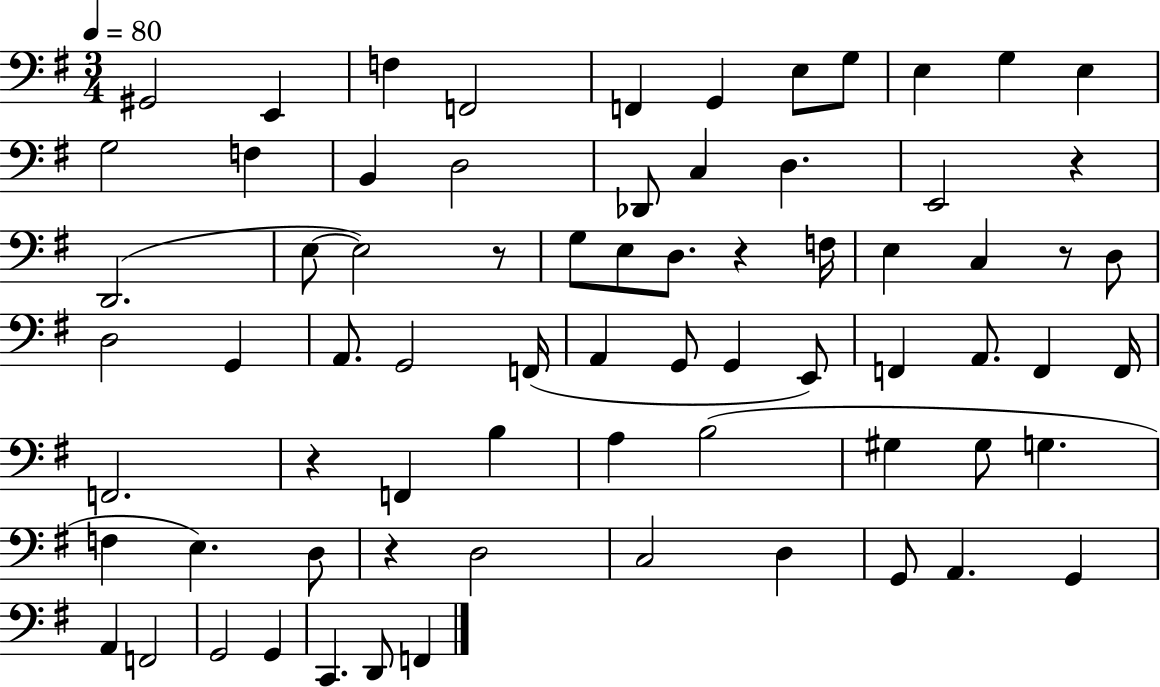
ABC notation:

X:1
T:
M:3/4
L:1/8
Q:1/4=80
K:G clef=bass
^G,,4 E,,2 | =F,2 =F,,4 | =F,,2 G,,2 E, G, | E,2 G,2 E,2 |
G,4 =F,2 | B,,2 D,4 | _D,, C,2 =D,3 | E,,4 z2 |
(D,,6 | E,- E,4) z | G, E, D,3/2 z2 =F,/2 | E,2 C,2 z D, |
D,4 G,,2 | A,,3/2 G,,4 (=F,,/2 | A,,2 G,, G,,2 E,,) | =F,,2 A,,3/2 =F,,2 =F,,/2 |
=F,,6 | z2 =F,,2 B,2 | A,2 (B,4 | ^G,2 ^G, =G,3 |
=F,2 E,3) D, | z2 D,4 | C,4 D,2 | G,, A,,3 G,,2 |
A,,2 =F,,4 | G,,4 G,,2 | C,,3 D,, =F,,2 |]